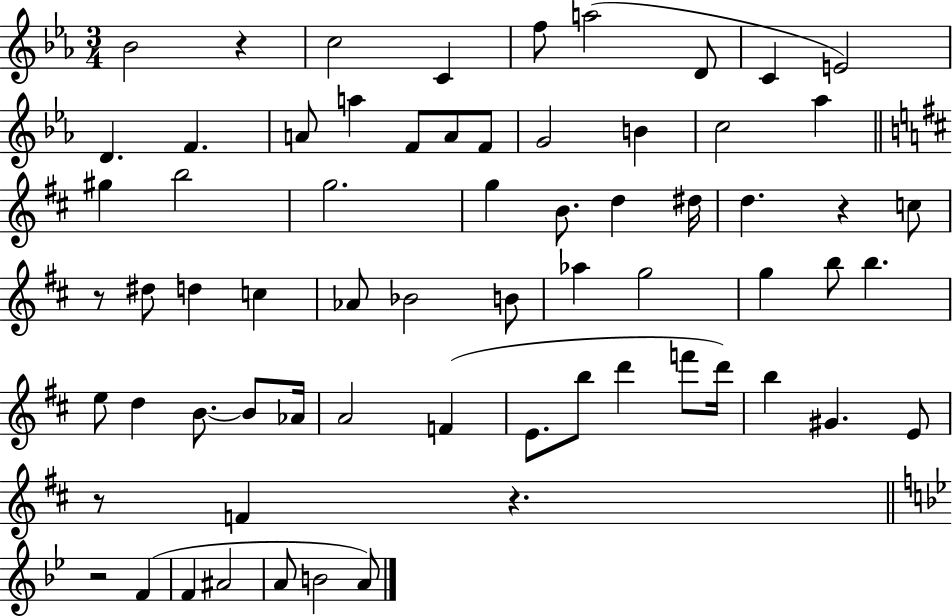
{
  \clef treble
  \numericTimeSignature
  \time 3/4
  \key ees \major
  bes'2 r4 | c''2 c'4 | f''8 a''2( d'8 | c'4 e'2) | \break d'4. f'4. | a'8 a''4 f'8 a'8 f'8 | g'2 b'4 | c''2 aes''4 | \break \bar "||" \break \key d \major gis''4 b''2 | g''2. | g''4 b'8. d''4 dis''16 | d''4. r4 c''8 | \break r8 dis''8 d''4 c''4 | aes'8 bes'2 b'8 | aes''4 g''2 | g''4 b''8 b''4. | \break e''8 d''4 b'8.~ b'8 aes'16 | a'2 f'4( | e'8. b''8 d'''4 f'''8 d'''16) | b''4 gis'4. e'8 | \break r8 f'4 r4. | \bar "||" \break \key bes \major r2 f'4( | f'4 ais'2 | a'8 b'2 a'8) | \bar "|."
}